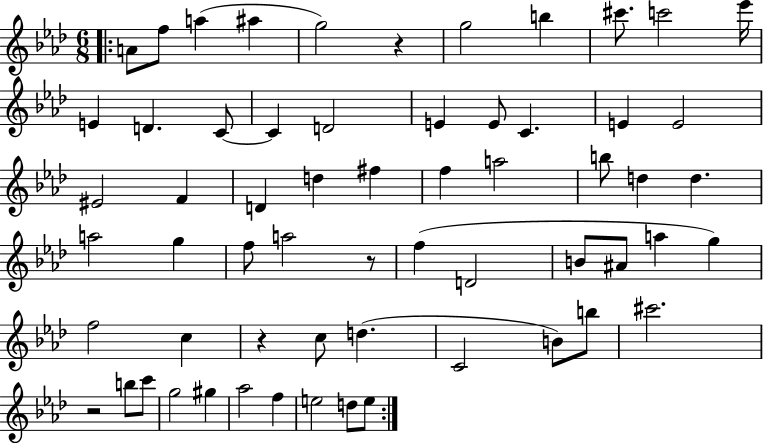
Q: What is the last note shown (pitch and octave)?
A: E5